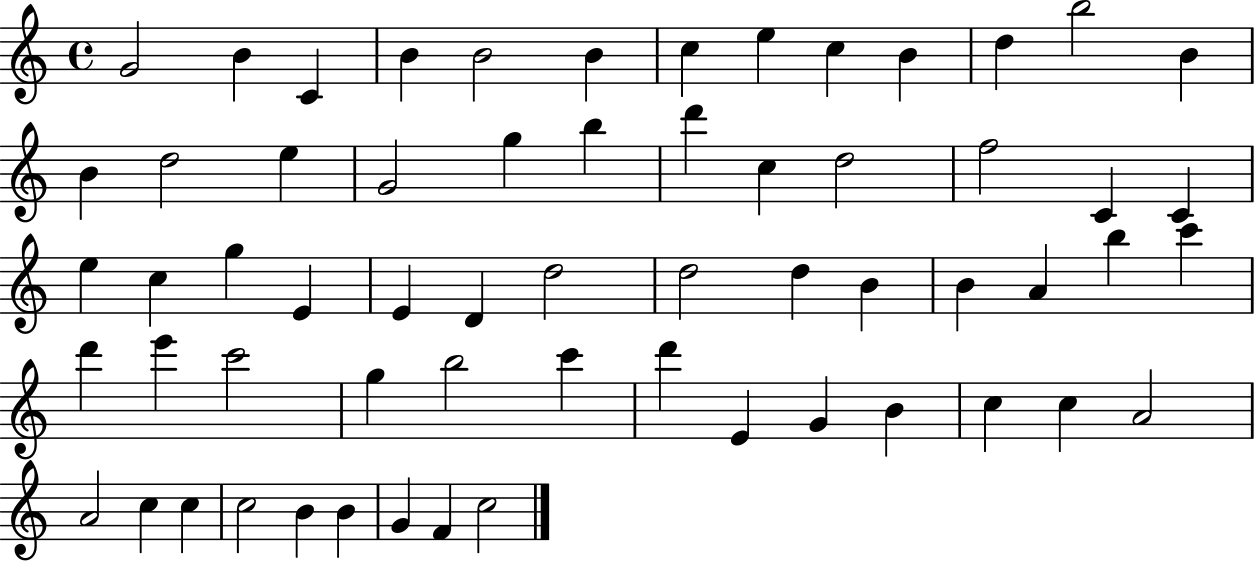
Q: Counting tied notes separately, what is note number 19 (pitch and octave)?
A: B5